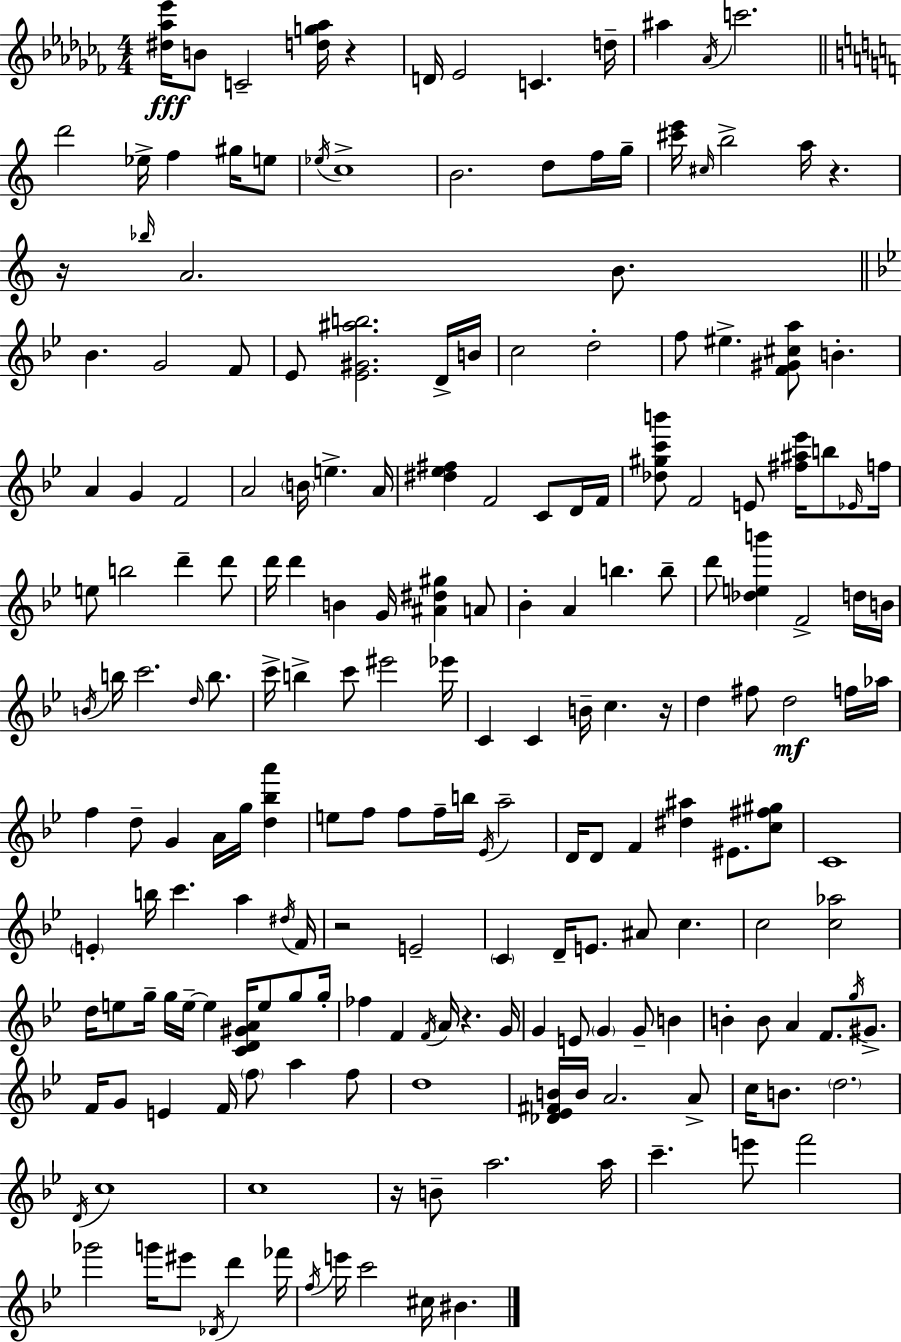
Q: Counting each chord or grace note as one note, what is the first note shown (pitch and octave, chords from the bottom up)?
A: [D#5,Ab5,Eb6]